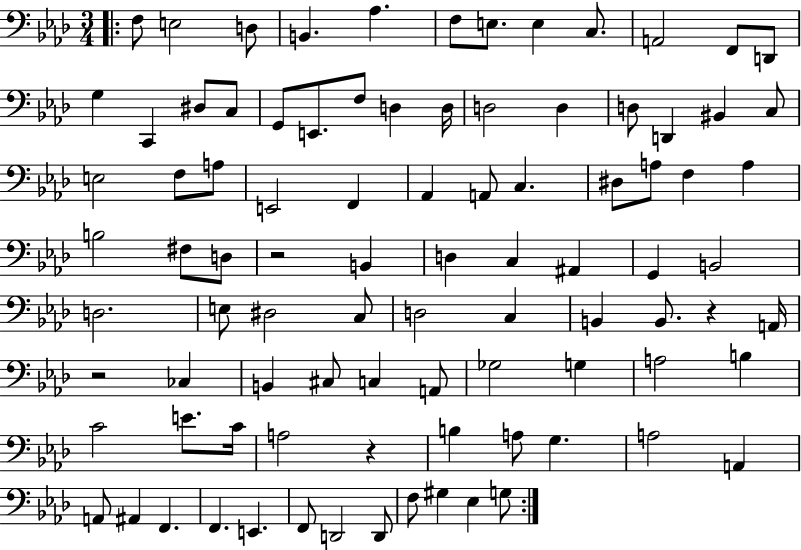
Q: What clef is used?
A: bass